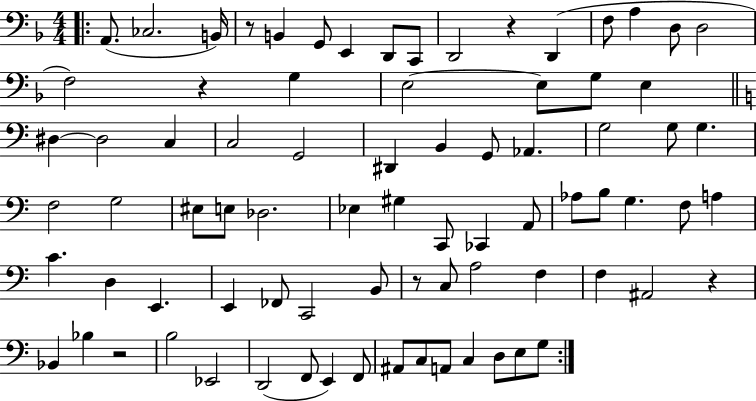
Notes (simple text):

A2/e. Cb3/h. B2/s R/e B2/q G2/e E2/q D2/e C2/e D2/h R/q D2/q F3/e A3/q D3/e D3/h F3/h R/q G3/q E3/h E3/e G3/e E3/q D#3/q D#3/h C3/q C3/h G2/h D#2/q B2/q G2/e Ab2/q. G3/h G3/e G3/q. F3/h G3/h E#3/e E3/e Db3/h. Eb3/q G#3/q C2/e Cb2/q A2/e Ab3/e B3/e G3/q. F3/e A3/q C4/q. D3/q E2/q. E2/q Fb2/e C2/h B2/e R/e C3/e A3/h F3/q F3/q A#2/h R/q Bb2/q Bb3/q R/h B3/h Eb2/h D2/h F2/e E2/q F2/e A#2/e C3/e A2/e C3/q D3/e E3/e G3/e